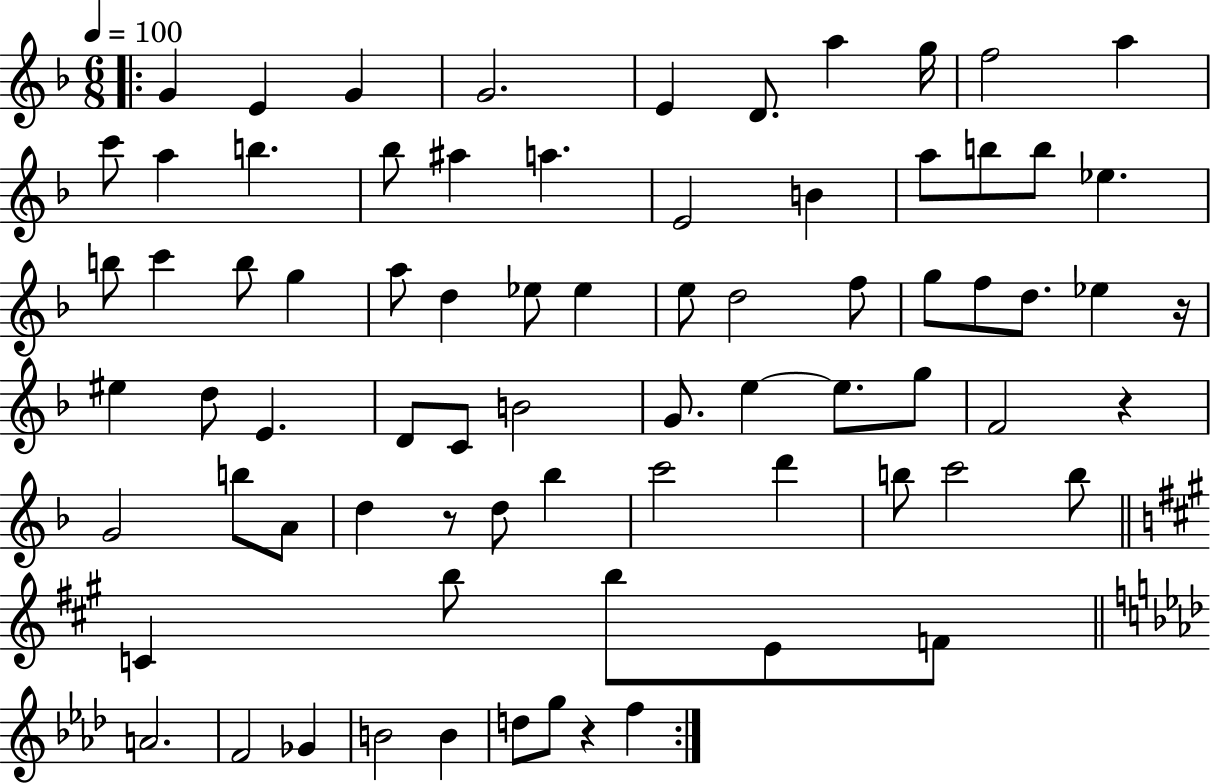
X:1
T:
M:6/8
L:1/8
Q:1/4=100
K:F
|: G2 E2 G2 | G6 | E2 D3/2 a2 g/2 | f4 a2 |
c' a2 =b3 | b ^a2 =a3 | E4 =B2 | a =b =b _e3 |
=b c'2 =b g2 | a d2 _e _e2 | e d4 f | g f d3/2 _e2 z/2 |
^e2 d =E3 | D C =B4 | G3/2 e2- e3/2 g | F4 z2 |
G4 =b A | d2 z d b2 | c'4 d'2 | =b c'4 =b ||
K:A
=C2 b b E =F ||
K:Ab
=A6 | F4 _G2 | =B4 =B2 | =d g z2 f2 :|